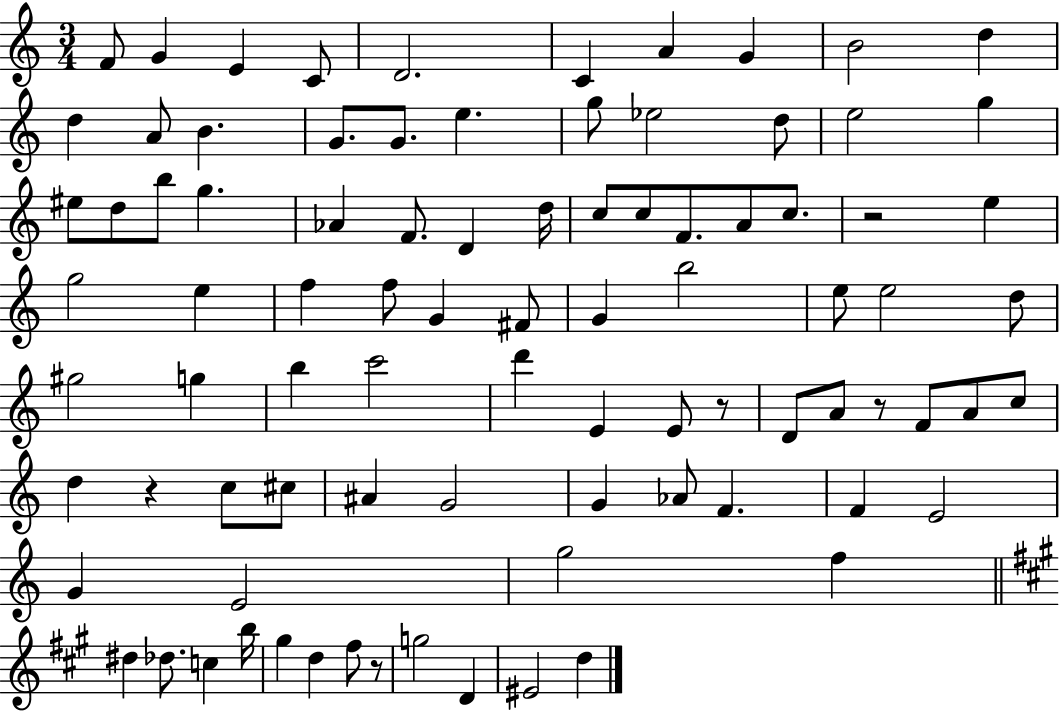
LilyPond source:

{
  \clef treble
  \numericTimeSignature
  \time 3/4
  \key c \major
  f'8 g'4 e'4 c'8 | d'2. | c'4 a'4 g'4 | b'2 d''4 | \break d''4 a'8 b'4. | g'8. g'8. e''4. | g''8 ees''2 d''8 | e''2 g''4 | \break eis''8 d''8 b''8 g''4. | aes'4 f'8. d'4 d''16 | c''8 c''8 f'8. a'8 c''8. | r2 e''4 | \break g''2 e''4 | f''4 f''8 g'4 fis'8 | g'4 b''2 | e''8 e''2 d''8 | \break gis''2 g''4 | b''4 c'''2 | d'''4 e'4 e'8 r8 | d'8 a'8 r8 f'8 a'8 c''8 | \break d''4 r4 c''8 cis''8 | ais'4 g'2 | g'4 aes'8 f'4. | f'4 e'2 | \break g'4 e'2 | g''2 f''4 | \bar "||" \break \key a \major dis''4 des''8. c''4 b''16 | gis''4 d''4 fis''8 r8 | g''2 d'4 | eis'2 d''4 | \break \bar "|."
}